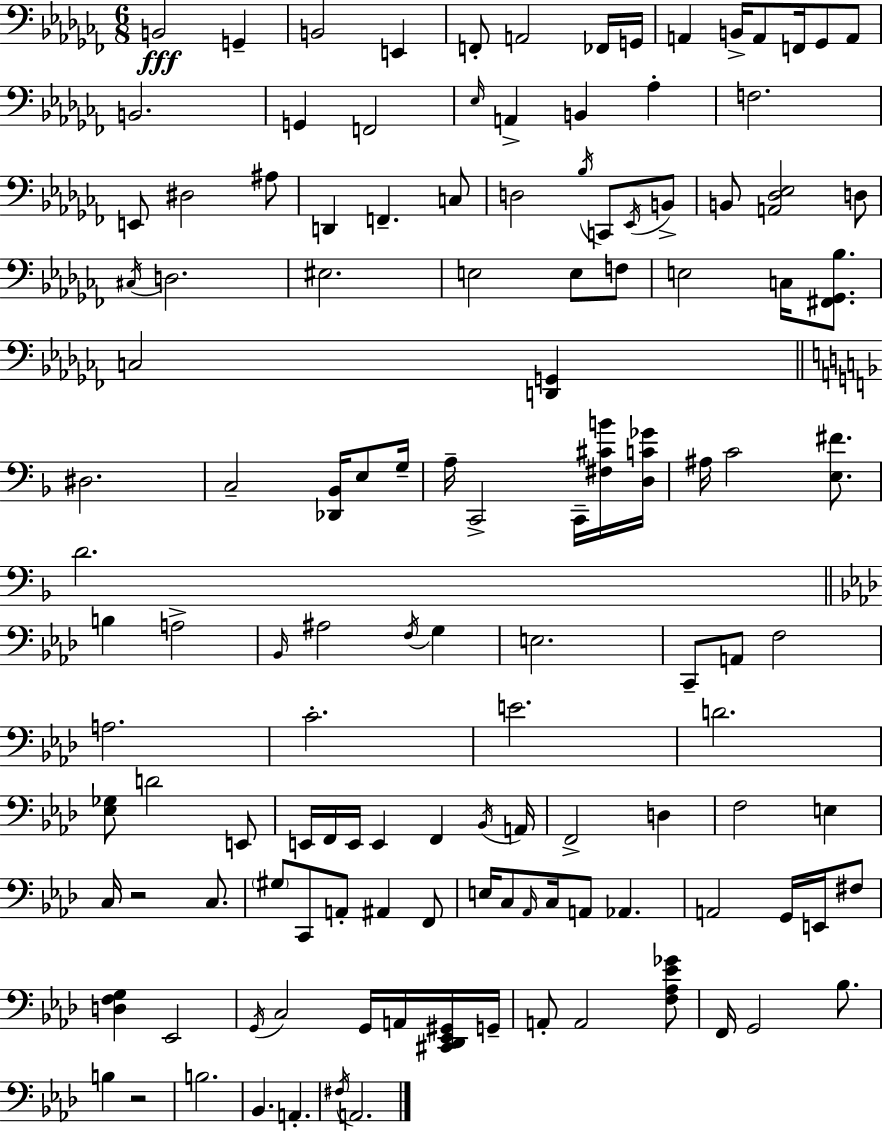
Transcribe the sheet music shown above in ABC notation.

X:1
T:
M:6/8
L:1/8
K:Abm clef=bass
!fff!=B,,4 !tenuto!=G,,2 | =B,,4 =E,,2 | .=F,, =A,,4 _F,,/2 =G,,/2 | =A,,2 !accent!=B,,/2 =A,, =F,,/2 G,, =A,, |
=B,,6 | =G,,2 =F,,4 | {E,/2} !accent!=A,,2 =B,,2 ._A,2 | =F,6 |
=E,, ^D,4 ^A, | =D,,2 !tenuto!=F,,3 =C, | =D,4 {/B,/2} =C,, {/E,,/2} !accent!=B,, | =B,, [=A,,D,E,]4 =D, |
{/^C,/2} =D,6 | ^E,6 | =E,4 =E, =F, | =E,4 =C,/2 [^F,,G,,B,]3/2 |
=C,4 [=D,,=G,,]2 ||
K:F clef=bass
^D,6 | !tenuto!C,4 [_D,,B,,]/2 E, !tenuto!G,/2 | !tenuto!A,/2 !accent!C,,4 !tenuto!C,,/2 [^F,^C=B]/2 [D,=C_G]/2 | ^A,/2 C4 [E,^F]3/2 |
D6 ||
K:Ab clef=bass
=B,2 !accent!=A,4 | {B,,/2} ^A,4 {/F,/2} G,2 | =E,6 | !tenuto!C,, =A,, F,4 |
=A,6 | .C6 | =E6 | =D6 |
[E,_G,] =D4 =E,, | =E,,/2 F,,/2 =E,,/2 =E,,2 F,,2 {/B,,/2} =A,,/2 | !accent!F,,4 =D,2 | F,4 =E,2 |
C,/2 z4 C,3/2 | ^G, C,, .=A,, ^A,,2 F,, | =E,/2 C, {A,,/2} C,/2 =A,, _A,,3 | =A,,4 G,,/2 =E,,/2 ^F, |
[=D,F,G,]2 E,,4 | {/G,,/2} C,4 G,,/2 =A,,/2 [^C,,D,,E,,^G,,]/2 !tenuto!=G,,/2 | .=A,, =A,,4 [F,_A,E_G] | F,,/2 G,,4 B,3/2 |
=B,2 z4 | =B,6 | B,,3 .=A,,3 | {/^F,/2} =A,,6 |]